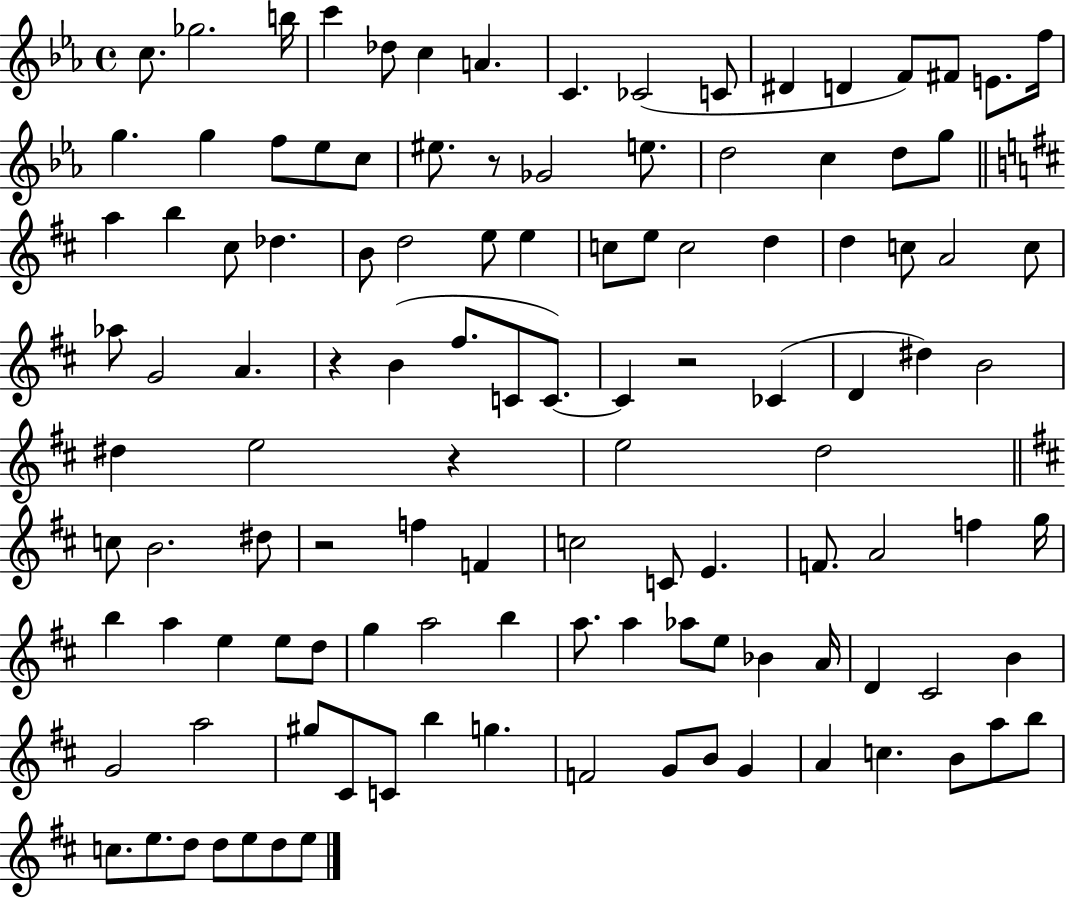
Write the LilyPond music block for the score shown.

{
  \clef treble
  \time 4/4
  \defaultTimeSignature
  \key ees \major
  c''8. ges''2. b''16 | c'''4 des''8 c''4 a'4. | c'4. ces'2( c'8 | dis'4 d'4 f'8) fis'8 e'8. f''16 | \break g''4. g''4 f''8 ees''8 c''8 | eis''8. r8 ges'2 e''8. | d''2 c''4 d''8 g''8 | \bar "||" \break \key d \major a''4 b''4 cis''8 des''4. | b'8 d''2 e''8 e''4 | c''8 e''8 c''2 d''4 | d''4 c''8 a'2 c''8 | \break aes''8 g'2 a'4. | r4 b'4( fis''8. c'8 c'8.~) | c'4 r2 ces'4( | d'4 dis''4) b'2 | \break dis''4 e''2 r4 | e''2 d''2 | \bar "||" \break \key d \major c''8 b'2. dis''8 | r2 f''4 f'4 | c''2 c'8 e'4. | f'8. a'2 f''4 g''16 | \break b''4 a''4 e''4 e''8 d''8 | g''4 a''2 b''4 | a''8. a''4 aes''8 e''8 bes'4 a'16 | d'4 cis'2 b'4 | \break g'2 a''2 | gis''8 cis'8 c'8 b''4 g''4. | f'2 g'8 b'8 g'4 | a'4 c''4. b'8 a''8 b''8 | \break c''8. e''8. d''8 d''8 e''8 d''8 e''8 | \bar "|."
}